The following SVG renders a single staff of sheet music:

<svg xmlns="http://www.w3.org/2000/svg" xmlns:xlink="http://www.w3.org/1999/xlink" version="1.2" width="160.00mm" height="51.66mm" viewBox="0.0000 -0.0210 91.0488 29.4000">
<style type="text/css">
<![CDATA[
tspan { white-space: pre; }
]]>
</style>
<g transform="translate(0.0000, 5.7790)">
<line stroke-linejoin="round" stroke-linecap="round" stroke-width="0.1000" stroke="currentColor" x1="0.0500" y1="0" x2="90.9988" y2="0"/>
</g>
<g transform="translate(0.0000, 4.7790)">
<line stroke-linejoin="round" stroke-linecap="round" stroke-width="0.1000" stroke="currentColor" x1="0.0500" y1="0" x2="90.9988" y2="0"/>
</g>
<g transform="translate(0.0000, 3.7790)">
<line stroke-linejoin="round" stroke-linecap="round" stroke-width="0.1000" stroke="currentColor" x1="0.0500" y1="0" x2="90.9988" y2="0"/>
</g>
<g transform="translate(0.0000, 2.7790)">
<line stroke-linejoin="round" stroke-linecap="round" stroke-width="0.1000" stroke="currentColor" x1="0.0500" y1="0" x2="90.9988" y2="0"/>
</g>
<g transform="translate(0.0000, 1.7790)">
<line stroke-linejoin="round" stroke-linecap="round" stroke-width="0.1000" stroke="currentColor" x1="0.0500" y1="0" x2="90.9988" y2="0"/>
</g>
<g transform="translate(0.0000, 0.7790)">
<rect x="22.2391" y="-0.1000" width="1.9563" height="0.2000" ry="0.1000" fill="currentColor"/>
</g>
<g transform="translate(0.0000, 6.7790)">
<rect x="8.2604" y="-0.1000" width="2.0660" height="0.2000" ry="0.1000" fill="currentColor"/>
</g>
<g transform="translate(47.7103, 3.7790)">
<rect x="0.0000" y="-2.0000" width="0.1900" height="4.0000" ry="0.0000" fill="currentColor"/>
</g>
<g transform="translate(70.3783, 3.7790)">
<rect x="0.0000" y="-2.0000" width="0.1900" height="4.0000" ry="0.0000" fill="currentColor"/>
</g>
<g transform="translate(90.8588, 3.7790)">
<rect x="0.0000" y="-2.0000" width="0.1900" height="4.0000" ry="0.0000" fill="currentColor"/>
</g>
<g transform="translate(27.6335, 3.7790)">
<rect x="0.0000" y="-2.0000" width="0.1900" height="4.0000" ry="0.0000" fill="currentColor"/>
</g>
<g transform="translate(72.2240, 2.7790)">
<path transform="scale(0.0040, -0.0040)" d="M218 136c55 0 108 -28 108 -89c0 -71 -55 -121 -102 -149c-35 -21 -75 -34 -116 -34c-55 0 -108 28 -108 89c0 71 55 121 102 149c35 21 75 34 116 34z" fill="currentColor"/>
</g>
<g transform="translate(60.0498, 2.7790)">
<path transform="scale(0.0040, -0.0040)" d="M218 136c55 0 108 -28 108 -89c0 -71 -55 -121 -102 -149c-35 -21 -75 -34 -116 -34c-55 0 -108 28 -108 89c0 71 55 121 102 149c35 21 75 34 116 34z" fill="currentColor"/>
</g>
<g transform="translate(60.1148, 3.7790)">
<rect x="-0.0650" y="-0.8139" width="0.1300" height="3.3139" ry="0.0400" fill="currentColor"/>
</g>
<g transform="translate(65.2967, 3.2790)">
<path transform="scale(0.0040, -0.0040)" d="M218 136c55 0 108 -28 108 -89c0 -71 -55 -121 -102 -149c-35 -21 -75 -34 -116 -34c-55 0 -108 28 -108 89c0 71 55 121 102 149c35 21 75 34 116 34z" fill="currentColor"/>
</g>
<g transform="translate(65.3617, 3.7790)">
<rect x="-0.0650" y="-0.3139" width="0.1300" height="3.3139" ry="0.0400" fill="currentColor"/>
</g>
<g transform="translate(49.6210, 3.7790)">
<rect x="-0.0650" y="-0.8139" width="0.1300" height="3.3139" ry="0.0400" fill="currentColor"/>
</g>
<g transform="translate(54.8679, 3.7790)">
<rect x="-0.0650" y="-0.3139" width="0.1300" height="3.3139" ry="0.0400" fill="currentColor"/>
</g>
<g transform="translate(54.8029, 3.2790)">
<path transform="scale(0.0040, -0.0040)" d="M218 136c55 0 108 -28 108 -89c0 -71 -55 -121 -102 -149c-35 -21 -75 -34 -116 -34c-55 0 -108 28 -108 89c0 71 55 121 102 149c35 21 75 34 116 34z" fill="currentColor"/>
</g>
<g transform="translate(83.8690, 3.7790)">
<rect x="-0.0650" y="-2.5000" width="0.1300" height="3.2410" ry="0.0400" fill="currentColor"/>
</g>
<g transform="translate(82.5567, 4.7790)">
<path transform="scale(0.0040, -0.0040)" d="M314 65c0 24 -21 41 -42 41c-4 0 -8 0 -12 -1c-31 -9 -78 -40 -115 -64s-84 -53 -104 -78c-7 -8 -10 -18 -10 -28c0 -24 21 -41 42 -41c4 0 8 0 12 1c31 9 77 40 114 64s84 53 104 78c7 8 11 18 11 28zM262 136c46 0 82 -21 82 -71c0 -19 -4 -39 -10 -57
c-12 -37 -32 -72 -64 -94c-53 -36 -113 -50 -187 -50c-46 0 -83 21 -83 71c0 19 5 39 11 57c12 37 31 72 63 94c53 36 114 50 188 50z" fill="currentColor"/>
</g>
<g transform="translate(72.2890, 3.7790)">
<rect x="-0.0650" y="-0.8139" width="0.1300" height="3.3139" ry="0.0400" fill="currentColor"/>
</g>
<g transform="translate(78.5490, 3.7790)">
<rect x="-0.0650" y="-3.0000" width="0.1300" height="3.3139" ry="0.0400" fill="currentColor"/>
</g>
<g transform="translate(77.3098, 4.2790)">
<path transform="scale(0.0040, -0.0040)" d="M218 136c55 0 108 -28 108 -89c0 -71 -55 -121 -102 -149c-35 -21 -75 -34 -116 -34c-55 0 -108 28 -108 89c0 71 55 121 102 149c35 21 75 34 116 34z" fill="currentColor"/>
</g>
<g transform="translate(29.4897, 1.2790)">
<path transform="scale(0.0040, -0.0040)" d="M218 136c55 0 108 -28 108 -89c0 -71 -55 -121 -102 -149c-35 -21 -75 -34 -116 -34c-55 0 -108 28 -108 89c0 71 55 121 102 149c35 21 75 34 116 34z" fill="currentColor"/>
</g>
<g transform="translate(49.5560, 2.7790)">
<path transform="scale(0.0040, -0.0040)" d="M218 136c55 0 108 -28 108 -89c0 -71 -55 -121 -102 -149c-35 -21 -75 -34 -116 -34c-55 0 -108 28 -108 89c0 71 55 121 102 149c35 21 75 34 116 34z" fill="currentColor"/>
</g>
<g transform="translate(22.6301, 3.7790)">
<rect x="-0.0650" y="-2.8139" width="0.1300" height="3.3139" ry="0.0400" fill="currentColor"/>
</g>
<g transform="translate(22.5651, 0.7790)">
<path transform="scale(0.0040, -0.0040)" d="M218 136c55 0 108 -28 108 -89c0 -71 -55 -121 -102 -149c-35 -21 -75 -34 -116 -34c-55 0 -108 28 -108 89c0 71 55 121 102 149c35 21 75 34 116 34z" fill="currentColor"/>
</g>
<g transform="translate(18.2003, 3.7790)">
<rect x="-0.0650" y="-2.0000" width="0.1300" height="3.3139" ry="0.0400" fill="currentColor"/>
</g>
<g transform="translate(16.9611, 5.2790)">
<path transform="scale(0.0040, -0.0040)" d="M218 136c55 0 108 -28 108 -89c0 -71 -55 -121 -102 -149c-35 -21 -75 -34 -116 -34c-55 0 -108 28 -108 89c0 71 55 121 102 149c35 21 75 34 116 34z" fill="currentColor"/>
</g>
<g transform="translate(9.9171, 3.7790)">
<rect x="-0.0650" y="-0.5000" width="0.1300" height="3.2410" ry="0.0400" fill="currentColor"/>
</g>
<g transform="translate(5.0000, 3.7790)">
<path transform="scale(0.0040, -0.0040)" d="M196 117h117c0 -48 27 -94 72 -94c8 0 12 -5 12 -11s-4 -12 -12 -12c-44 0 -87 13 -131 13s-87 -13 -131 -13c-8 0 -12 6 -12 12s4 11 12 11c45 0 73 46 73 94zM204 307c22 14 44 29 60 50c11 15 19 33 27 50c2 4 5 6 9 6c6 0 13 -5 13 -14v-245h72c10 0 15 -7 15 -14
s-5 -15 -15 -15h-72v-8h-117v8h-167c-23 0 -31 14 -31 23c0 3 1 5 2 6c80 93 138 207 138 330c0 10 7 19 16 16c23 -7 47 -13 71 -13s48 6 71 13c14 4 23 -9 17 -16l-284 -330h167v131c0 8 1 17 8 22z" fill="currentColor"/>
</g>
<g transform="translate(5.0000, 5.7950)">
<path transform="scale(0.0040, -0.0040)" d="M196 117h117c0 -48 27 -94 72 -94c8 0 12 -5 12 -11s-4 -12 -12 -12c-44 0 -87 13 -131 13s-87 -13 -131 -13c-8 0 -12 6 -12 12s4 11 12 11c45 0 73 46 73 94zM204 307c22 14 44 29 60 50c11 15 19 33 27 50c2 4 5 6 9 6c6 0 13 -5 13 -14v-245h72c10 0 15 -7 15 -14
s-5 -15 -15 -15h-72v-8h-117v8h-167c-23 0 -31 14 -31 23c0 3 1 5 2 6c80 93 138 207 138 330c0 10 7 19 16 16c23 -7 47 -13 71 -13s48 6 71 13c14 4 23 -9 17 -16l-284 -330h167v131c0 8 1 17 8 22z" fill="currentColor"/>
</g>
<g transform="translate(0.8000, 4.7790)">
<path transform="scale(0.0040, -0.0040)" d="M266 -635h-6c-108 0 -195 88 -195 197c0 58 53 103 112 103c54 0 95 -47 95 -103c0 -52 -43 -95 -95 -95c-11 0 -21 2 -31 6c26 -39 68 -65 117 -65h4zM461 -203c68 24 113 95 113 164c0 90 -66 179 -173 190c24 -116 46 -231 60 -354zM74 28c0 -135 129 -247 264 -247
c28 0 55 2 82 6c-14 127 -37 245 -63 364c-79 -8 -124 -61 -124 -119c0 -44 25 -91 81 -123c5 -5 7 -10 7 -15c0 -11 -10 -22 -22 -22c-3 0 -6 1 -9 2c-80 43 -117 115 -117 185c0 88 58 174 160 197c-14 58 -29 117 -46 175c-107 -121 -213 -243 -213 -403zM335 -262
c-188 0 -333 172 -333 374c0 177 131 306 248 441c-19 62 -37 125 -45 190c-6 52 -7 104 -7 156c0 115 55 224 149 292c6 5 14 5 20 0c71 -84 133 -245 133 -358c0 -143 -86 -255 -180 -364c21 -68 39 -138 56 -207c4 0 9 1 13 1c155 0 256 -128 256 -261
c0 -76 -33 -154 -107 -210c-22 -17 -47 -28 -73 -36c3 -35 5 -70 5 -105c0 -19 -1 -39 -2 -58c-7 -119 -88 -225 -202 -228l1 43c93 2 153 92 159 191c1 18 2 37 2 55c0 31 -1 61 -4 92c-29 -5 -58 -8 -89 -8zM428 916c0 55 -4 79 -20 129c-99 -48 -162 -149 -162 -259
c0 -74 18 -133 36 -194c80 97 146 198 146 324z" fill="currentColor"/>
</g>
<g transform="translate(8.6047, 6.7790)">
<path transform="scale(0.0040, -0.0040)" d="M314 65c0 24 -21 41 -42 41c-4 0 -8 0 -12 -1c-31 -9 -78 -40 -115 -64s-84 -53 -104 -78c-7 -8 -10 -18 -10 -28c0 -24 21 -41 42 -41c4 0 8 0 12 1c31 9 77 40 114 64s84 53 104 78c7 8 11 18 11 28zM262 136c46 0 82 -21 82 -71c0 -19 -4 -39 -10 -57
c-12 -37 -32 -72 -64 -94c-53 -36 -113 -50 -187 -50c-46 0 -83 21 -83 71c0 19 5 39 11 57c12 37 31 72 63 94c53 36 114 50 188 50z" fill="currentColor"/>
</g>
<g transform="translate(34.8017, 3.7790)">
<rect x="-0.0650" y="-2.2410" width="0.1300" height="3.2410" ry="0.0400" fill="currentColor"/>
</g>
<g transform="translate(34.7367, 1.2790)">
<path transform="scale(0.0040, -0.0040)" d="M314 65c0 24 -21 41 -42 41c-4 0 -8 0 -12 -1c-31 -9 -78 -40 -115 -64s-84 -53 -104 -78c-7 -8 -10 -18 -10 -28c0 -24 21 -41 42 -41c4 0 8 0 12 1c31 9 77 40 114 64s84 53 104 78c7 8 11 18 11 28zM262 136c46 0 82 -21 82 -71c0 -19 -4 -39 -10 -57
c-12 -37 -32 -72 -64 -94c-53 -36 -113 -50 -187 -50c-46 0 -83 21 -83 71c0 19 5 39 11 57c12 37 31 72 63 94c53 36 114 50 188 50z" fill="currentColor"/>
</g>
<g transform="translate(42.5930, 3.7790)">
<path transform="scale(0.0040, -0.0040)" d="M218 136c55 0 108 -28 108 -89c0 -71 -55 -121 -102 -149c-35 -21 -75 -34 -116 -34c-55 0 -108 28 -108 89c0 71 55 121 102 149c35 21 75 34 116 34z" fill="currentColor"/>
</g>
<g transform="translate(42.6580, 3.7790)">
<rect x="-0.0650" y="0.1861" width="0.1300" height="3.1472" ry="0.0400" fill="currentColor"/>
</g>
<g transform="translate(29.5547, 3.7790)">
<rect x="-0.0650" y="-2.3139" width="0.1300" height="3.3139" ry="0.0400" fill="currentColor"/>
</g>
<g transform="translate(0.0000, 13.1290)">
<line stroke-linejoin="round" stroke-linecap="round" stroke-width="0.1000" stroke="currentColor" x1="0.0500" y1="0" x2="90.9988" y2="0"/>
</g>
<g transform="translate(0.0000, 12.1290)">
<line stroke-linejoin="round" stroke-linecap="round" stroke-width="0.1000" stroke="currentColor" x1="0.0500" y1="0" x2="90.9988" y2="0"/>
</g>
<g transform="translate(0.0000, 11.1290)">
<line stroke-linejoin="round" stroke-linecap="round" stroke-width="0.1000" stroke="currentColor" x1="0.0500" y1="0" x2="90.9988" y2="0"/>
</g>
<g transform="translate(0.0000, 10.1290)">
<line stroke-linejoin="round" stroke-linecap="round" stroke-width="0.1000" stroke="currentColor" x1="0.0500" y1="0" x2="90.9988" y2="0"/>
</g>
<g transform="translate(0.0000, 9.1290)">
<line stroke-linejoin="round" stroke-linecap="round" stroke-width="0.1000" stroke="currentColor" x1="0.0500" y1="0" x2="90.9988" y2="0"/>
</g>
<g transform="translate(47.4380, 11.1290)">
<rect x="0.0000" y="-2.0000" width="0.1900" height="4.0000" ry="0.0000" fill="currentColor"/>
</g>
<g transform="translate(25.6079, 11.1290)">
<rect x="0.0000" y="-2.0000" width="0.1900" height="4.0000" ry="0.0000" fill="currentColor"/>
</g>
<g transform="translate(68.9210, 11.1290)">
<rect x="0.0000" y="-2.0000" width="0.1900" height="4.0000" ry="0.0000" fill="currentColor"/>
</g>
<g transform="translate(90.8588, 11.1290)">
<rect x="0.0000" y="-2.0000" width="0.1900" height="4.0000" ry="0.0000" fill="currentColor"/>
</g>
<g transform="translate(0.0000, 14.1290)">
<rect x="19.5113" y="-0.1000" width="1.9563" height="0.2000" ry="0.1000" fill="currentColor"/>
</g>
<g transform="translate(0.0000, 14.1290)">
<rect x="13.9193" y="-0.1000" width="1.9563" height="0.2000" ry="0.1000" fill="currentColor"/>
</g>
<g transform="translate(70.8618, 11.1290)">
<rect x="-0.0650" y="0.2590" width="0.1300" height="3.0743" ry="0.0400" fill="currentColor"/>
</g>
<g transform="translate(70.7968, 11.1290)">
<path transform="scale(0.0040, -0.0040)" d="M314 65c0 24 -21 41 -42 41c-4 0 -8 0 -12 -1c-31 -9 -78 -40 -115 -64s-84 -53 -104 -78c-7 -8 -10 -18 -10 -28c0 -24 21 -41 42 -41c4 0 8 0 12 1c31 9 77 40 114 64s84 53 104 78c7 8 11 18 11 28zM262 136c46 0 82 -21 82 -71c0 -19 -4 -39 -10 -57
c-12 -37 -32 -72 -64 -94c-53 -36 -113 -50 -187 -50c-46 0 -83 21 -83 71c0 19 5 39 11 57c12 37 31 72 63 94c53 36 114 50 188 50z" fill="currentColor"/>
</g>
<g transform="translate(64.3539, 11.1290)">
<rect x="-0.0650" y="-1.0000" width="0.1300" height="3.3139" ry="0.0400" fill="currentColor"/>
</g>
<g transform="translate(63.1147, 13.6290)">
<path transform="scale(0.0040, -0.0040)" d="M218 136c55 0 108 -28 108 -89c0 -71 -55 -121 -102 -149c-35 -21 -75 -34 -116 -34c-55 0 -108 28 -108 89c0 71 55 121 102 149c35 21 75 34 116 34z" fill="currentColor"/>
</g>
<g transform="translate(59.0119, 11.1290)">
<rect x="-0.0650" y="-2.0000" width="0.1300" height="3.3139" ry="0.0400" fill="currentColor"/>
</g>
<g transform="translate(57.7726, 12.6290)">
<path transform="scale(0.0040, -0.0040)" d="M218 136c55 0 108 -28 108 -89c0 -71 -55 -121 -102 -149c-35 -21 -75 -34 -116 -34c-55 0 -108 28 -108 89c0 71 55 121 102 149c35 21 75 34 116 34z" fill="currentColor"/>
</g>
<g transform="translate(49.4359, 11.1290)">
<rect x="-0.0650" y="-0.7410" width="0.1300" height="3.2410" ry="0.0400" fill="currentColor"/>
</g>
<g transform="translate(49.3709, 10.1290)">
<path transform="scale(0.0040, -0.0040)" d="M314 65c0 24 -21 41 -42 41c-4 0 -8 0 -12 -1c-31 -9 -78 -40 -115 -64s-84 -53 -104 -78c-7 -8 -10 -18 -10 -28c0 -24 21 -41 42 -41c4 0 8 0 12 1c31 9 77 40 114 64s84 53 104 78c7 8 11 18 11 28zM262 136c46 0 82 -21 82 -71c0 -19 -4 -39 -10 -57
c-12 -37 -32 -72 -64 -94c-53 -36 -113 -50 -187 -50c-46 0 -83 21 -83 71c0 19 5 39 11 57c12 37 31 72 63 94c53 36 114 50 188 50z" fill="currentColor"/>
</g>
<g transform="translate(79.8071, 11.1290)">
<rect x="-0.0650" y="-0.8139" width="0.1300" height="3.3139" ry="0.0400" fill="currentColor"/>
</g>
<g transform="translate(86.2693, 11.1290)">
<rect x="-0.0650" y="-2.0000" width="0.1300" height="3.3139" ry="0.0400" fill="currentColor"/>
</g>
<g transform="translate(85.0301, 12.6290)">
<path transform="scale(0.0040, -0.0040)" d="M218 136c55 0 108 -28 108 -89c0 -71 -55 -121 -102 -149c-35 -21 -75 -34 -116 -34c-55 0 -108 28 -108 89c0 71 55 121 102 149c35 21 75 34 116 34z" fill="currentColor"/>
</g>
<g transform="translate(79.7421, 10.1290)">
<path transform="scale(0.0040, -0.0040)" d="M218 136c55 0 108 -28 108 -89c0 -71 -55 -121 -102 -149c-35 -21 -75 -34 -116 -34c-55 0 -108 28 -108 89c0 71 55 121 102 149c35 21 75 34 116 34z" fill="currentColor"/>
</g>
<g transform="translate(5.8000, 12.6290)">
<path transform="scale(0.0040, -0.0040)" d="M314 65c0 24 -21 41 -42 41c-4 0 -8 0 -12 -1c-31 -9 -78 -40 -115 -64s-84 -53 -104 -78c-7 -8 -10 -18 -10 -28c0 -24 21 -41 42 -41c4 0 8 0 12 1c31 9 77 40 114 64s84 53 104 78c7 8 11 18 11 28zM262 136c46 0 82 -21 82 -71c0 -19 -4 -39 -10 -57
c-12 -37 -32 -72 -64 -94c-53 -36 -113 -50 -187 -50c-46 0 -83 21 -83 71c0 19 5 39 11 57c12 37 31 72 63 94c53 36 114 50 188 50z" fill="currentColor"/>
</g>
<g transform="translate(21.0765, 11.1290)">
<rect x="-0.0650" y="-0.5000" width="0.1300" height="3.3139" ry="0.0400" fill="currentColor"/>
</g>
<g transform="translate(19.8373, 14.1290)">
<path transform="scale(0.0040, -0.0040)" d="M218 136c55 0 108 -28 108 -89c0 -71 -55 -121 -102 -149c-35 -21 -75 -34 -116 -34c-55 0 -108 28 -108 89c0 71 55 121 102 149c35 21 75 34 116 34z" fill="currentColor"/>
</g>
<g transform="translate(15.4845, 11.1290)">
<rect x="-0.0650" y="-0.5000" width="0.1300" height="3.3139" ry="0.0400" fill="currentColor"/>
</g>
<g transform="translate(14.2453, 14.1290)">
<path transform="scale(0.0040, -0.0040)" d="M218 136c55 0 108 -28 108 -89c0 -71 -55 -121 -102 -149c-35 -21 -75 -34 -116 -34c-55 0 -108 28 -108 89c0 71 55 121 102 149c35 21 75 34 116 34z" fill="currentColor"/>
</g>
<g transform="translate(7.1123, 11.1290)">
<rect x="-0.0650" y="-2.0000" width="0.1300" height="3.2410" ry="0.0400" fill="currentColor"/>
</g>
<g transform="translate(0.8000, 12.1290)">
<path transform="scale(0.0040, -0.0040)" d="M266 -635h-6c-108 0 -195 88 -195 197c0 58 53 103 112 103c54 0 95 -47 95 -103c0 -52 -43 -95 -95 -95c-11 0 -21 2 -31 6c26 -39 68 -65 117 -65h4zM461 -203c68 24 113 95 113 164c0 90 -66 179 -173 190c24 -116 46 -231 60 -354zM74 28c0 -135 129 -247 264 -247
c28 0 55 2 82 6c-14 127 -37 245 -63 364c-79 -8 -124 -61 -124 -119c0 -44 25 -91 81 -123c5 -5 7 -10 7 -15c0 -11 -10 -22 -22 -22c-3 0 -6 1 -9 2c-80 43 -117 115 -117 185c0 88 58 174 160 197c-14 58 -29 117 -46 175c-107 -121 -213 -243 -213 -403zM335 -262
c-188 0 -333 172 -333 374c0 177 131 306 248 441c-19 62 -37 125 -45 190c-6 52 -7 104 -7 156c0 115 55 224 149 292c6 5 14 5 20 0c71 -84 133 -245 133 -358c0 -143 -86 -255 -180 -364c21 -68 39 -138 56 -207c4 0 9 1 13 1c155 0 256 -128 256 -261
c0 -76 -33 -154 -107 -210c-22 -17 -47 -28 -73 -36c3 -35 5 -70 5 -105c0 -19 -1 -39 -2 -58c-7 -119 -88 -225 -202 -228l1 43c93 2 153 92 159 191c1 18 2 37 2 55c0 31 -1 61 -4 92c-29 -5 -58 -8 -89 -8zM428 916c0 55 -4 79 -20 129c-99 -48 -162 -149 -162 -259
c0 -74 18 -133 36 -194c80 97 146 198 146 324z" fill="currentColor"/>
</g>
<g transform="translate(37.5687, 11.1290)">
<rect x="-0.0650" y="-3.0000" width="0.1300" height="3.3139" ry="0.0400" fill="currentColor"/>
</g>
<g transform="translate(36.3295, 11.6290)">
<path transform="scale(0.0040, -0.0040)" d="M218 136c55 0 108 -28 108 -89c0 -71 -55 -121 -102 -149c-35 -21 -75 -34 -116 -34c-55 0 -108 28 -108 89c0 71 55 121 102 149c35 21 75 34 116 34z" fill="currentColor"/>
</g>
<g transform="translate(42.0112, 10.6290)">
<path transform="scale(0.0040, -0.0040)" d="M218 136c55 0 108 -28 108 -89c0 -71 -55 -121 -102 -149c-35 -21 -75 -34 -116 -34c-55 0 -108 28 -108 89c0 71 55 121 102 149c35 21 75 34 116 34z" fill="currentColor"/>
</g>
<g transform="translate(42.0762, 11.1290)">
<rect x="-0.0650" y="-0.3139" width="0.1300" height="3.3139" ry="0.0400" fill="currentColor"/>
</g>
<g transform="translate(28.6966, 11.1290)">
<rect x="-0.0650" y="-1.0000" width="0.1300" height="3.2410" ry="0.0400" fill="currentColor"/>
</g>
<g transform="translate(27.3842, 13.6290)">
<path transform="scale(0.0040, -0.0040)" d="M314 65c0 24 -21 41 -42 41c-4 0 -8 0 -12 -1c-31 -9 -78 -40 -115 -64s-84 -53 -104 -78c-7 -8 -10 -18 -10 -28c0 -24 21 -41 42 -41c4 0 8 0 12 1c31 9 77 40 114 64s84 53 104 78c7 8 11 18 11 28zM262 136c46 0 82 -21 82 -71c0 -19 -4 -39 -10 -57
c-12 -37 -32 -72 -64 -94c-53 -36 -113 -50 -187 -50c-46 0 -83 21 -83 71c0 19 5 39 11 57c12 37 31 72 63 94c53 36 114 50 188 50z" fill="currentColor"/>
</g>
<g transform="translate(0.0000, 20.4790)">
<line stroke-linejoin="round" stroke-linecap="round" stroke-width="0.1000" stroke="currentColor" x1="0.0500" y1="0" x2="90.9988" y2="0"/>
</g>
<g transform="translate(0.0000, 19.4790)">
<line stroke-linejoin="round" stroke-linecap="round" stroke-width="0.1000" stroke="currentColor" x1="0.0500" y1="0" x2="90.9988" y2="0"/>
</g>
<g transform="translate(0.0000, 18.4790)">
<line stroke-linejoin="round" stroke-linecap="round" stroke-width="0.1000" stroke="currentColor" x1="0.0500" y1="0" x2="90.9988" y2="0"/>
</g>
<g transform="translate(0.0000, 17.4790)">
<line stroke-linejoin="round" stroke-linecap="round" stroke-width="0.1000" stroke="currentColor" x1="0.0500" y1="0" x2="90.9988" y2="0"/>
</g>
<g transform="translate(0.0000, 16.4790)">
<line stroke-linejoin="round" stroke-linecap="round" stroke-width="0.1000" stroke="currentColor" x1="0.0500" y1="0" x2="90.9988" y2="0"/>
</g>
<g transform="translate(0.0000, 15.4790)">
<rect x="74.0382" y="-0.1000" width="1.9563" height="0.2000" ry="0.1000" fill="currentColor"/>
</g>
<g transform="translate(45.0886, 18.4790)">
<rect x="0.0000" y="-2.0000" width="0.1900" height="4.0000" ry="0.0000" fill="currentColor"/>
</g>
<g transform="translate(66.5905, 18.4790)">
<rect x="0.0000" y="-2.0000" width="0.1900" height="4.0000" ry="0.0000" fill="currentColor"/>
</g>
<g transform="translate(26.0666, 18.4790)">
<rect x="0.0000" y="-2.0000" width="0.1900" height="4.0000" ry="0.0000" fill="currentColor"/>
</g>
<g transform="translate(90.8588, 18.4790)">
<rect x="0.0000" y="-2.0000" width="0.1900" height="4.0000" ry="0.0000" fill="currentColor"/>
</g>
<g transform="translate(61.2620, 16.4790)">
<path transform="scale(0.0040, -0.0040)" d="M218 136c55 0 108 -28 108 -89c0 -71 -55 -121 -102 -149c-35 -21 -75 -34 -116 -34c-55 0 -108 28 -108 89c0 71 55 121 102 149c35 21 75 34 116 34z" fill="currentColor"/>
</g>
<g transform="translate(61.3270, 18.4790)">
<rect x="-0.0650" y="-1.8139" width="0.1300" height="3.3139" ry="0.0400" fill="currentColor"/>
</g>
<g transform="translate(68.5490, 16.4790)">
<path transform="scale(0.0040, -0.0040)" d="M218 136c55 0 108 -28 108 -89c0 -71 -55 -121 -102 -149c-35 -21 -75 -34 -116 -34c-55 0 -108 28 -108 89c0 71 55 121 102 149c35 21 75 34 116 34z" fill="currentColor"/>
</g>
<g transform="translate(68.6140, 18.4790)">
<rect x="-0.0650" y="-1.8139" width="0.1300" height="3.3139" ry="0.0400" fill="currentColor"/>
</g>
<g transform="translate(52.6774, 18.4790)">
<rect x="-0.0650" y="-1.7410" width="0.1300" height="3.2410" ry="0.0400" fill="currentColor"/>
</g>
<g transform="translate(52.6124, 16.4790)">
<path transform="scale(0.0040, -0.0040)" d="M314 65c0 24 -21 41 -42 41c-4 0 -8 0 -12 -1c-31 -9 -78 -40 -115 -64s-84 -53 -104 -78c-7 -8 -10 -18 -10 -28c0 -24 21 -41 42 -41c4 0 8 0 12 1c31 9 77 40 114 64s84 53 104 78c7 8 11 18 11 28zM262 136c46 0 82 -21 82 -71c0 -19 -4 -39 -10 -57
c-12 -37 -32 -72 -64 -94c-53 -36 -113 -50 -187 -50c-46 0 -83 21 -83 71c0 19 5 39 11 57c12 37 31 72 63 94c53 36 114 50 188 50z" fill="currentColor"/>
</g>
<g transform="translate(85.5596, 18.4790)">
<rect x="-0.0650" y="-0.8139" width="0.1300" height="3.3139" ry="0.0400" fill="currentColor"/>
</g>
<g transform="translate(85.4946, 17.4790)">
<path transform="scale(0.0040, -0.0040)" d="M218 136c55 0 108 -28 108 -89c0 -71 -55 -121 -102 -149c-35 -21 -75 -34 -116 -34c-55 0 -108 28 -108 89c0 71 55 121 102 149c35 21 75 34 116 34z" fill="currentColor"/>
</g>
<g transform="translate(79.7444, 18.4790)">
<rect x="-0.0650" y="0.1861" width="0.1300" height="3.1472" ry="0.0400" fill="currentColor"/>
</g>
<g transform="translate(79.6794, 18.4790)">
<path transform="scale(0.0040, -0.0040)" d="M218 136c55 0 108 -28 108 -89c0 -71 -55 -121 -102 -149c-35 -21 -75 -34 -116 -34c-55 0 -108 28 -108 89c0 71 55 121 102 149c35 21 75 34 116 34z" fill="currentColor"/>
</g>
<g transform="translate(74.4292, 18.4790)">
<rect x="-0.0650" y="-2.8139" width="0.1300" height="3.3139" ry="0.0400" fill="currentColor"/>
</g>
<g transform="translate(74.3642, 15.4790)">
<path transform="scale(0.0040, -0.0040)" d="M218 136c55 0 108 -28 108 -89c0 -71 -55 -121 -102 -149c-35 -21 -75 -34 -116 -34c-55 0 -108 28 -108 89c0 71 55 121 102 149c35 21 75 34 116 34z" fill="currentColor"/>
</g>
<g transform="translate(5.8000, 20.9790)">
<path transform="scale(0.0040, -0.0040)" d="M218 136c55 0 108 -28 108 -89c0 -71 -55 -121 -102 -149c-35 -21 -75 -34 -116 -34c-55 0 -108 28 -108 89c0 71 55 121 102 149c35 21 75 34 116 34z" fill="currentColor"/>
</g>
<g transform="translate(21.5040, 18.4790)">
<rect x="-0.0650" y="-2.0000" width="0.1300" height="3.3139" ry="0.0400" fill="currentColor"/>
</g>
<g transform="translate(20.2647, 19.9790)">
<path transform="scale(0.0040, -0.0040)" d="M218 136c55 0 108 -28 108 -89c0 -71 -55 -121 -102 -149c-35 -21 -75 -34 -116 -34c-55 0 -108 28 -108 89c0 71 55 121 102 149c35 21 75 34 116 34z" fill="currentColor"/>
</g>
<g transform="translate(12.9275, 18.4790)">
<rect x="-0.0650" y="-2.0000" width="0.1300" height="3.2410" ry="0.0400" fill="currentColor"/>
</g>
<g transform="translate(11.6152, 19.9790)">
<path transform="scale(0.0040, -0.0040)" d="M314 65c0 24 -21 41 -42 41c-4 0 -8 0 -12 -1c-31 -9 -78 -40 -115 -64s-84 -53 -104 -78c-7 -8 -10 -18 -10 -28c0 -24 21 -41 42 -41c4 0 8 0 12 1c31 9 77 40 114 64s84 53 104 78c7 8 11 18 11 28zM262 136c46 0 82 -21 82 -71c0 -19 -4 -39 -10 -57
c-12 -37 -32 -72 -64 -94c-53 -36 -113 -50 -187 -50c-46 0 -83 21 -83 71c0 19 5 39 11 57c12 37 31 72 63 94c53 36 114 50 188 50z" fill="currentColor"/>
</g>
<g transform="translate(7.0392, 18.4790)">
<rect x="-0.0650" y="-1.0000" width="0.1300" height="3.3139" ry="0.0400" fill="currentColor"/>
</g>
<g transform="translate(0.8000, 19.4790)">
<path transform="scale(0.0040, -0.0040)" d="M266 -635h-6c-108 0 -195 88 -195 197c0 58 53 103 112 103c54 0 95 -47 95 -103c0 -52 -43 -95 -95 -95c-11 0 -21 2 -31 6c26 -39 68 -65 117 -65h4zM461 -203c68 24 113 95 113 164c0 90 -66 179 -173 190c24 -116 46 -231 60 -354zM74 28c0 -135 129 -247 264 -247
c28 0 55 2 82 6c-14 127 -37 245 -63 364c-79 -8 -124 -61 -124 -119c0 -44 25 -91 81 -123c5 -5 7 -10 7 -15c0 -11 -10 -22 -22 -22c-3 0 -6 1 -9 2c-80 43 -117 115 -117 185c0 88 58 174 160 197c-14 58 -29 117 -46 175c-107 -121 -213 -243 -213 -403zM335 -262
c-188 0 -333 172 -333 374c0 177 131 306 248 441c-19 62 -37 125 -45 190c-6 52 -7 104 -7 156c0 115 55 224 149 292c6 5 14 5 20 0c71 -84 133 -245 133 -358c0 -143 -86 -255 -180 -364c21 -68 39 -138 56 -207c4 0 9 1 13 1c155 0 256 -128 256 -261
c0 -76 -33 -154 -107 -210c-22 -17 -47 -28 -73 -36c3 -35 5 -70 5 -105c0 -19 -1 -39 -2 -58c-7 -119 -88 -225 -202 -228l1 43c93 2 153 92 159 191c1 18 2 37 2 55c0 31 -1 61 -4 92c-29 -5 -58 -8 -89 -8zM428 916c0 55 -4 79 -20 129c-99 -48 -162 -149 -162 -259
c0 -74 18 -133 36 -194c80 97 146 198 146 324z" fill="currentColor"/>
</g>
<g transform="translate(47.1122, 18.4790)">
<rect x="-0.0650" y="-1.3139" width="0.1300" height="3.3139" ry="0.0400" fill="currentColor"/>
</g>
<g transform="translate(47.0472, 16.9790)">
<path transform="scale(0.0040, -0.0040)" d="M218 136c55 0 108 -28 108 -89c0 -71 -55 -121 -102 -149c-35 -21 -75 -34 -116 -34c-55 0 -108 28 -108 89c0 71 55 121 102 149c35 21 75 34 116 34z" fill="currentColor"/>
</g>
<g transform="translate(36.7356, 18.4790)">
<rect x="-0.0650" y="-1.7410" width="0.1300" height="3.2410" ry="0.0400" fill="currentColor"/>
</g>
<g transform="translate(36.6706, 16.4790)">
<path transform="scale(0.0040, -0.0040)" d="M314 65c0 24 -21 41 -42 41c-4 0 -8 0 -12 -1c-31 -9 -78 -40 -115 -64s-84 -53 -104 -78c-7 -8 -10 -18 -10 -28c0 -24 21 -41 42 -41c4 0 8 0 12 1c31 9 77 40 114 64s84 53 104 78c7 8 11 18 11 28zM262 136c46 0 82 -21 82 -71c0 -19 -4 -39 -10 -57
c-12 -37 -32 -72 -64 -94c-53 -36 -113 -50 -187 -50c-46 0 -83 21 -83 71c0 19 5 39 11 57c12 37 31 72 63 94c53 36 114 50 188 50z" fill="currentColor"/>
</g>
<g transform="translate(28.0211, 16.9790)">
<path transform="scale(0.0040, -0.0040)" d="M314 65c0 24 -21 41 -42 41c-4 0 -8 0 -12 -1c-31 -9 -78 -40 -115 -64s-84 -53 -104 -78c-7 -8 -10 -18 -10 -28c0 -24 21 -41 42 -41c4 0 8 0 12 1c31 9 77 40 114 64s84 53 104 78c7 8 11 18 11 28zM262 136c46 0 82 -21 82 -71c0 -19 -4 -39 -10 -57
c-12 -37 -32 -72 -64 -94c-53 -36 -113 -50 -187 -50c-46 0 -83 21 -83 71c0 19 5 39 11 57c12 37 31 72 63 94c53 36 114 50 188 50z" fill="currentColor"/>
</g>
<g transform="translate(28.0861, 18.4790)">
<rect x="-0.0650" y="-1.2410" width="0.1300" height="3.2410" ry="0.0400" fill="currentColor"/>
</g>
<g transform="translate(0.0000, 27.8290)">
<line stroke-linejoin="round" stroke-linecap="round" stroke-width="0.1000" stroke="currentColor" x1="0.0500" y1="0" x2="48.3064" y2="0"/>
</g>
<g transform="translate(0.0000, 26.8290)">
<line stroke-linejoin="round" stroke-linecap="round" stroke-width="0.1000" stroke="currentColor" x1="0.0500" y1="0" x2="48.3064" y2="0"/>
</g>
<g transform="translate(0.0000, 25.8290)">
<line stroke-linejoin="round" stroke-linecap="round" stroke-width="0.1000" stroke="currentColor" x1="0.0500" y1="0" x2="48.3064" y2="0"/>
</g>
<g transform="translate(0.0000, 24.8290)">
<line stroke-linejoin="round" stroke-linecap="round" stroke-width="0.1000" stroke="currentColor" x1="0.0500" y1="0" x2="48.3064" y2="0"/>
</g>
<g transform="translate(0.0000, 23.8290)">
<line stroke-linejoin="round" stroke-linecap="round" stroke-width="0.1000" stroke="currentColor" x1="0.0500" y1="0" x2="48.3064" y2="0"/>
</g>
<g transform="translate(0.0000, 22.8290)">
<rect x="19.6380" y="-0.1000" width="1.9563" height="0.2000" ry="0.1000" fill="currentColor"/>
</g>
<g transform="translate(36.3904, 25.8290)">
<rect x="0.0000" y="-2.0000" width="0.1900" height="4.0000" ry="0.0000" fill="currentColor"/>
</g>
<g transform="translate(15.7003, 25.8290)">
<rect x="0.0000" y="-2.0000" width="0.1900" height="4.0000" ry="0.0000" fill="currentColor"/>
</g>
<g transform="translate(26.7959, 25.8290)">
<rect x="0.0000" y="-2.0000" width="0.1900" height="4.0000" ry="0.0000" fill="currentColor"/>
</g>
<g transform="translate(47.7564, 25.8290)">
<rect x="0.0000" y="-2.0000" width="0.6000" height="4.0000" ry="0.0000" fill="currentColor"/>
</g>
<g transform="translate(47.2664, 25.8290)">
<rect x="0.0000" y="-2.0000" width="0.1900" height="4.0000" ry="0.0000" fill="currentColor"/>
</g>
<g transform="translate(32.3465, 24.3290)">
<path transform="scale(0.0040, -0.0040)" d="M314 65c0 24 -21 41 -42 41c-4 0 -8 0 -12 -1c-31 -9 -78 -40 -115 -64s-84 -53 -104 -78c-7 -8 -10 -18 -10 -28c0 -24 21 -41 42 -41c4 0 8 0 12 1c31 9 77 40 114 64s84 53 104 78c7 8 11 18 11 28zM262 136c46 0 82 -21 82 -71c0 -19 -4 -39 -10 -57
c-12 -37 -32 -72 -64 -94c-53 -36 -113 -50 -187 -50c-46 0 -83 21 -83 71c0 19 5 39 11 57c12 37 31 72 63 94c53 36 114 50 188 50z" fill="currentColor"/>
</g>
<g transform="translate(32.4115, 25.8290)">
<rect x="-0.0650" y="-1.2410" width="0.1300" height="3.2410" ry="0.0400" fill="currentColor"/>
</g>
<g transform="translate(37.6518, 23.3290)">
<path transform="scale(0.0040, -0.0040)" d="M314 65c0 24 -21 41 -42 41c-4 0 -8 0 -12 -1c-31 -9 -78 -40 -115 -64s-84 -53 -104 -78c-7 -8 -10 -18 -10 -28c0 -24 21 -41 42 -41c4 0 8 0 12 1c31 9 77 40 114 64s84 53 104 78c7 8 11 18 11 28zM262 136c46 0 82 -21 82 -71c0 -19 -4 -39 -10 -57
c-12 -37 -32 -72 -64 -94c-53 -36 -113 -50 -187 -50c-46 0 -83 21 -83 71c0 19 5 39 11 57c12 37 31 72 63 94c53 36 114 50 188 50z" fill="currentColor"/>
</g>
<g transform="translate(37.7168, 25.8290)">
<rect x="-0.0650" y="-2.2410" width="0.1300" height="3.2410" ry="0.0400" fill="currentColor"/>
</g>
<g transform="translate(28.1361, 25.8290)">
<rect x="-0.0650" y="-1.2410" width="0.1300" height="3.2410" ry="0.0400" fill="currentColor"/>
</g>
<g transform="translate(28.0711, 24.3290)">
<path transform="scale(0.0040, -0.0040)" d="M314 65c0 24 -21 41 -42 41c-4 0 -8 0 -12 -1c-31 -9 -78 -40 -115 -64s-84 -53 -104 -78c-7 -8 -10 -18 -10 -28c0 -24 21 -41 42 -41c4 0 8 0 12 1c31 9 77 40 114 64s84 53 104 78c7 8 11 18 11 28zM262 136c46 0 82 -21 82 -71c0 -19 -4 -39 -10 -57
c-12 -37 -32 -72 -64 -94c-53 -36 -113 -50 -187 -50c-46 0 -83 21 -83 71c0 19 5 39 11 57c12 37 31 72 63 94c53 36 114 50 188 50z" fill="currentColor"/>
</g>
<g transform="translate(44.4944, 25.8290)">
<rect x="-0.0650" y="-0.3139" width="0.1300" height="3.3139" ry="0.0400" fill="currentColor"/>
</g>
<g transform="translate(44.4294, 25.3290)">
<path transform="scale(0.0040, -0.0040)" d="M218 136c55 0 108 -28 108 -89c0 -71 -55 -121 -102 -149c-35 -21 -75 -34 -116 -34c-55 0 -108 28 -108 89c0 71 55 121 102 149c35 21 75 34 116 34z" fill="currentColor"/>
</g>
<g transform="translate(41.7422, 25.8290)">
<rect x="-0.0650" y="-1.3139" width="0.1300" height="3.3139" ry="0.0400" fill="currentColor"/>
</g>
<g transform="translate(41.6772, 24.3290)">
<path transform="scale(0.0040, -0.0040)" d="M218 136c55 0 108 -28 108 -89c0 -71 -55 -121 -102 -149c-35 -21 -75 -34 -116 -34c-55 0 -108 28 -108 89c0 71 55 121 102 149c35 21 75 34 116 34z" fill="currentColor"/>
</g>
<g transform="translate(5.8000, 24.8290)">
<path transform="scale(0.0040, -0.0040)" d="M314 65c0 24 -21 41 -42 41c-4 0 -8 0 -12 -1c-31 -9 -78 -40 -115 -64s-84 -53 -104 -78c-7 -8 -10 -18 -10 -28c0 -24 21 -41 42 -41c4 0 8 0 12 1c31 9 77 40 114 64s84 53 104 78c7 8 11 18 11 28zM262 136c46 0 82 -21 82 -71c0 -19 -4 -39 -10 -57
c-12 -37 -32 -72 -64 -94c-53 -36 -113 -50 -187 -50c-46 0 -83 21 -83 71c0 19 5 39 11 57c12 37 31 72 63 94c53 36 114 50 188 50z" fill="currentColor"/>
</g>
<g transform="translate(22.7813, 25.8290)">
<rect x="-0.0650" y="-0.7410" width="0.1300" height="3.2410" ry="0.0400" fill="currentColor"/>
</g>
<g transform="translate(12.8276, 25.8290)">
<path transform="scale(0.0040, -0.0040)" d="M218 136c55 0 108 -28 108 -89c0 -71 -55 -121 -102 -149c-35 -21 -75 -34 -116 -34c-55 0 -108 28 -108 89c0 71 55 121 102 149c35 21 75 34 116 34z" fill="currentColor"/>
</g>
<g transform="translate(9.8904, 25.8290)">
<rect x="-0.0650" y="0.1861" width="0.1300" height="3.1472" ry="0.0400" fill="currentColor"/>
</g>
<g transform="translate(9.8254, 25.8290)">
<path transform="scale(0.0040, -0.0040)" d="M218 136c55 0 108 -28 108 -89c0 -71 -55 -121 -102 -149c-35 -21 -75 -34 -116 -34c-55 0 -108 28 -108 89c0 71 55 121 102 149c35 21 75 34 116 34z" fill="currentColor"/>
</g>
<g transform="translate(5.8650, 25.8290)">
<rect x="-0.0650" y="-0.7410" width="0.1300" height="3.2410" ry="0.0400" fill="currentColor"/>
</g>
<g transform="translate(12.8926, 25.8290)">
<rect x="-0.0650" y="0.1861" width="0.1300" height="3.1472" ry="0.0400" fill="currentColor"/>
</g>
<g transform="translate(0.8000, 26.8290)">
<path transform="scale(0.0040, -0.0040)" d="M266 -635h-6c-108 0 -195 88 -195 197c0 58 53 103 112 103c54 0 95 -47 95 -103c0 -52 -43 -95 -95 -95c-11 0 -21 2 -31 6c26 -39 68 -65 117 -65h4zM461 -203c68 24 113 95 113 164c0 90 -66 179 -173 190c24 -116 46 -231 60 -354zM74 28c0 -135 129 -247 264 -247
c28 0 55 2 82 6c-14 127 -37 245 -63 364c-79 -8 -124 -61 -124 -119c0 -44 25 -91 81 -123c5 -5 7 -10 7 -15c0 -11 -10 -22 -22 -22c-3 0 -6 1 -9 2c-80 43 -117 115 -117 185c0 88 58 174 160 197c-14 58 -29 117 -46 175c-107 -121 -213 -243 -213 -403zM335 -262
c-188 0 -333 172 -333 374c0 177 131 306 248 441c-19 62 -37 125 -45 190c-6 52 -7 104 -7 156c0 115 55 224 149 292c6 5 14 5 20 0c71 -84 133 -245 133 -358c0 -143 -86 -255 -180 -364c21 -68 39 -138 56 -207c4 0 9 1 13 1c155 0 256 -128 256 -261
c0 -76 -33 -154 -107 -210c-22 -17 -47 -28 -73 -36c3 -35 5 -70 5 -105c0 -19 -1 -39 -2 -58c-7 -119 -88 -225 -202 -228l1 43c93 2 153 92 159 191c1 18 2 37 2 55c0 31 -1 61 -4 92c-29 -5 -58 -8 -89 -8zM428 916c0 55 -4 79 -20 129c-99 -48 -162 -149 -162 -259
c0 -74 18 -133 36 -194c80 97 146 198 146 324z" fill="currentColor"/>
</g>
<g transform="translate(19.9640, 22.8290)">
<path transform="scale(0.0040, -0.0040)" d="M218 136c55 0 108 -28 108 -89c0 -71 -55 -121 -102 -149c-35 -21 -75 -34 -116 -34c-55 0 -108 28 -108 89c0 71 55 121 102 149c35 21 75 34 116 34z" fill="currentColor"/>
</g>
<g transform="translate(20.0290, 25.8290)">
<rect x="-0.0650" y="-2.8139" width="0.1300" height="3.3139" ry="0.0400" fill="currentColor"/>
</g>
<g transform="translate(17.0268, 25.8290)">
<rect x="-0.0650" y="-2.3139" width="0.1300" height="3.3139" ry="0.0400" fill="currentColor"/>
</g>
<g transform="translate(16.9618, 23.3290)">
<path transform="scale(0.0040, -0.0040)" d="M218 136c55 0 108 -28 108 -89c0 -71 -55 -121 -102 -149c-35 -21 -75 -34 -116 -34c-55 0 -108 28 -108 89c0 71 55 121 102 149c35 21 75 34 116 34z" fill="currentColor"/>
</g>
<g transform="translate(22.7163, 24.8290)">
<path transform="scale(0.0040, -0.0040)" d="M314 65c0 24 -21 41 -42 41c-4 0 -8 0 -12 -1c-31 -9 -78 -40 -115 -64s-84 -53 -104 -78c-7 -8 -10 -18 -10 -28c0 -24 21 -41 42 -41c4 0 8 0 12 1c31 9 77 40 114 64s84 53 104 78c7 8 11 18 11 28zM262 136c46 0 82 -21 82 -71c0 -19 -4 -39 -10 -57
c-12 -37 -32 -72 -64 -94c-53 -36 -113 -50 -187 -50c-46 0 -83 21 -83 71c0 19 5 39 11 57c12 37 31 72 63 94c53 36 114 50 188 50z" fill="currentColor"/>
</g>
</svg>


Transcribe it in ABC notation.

X:1
T:
M:4/4
L:1/8
K:C
C4 F2 a2 | g2 g4 B2 | d2 c2 d2 c2 | d2 A2 G4 |
F4 C2 C2 | D4 A2 c2 | d4 F2 D2 | B4 d2 F2 |
D2 F4 F2 | e4 f4 | e2 f4 f2 | f2 a2 B2 d2 |
d4 B2 B2 | g2 a2 d4 | e4 e4 | g4 e2 c2 |]